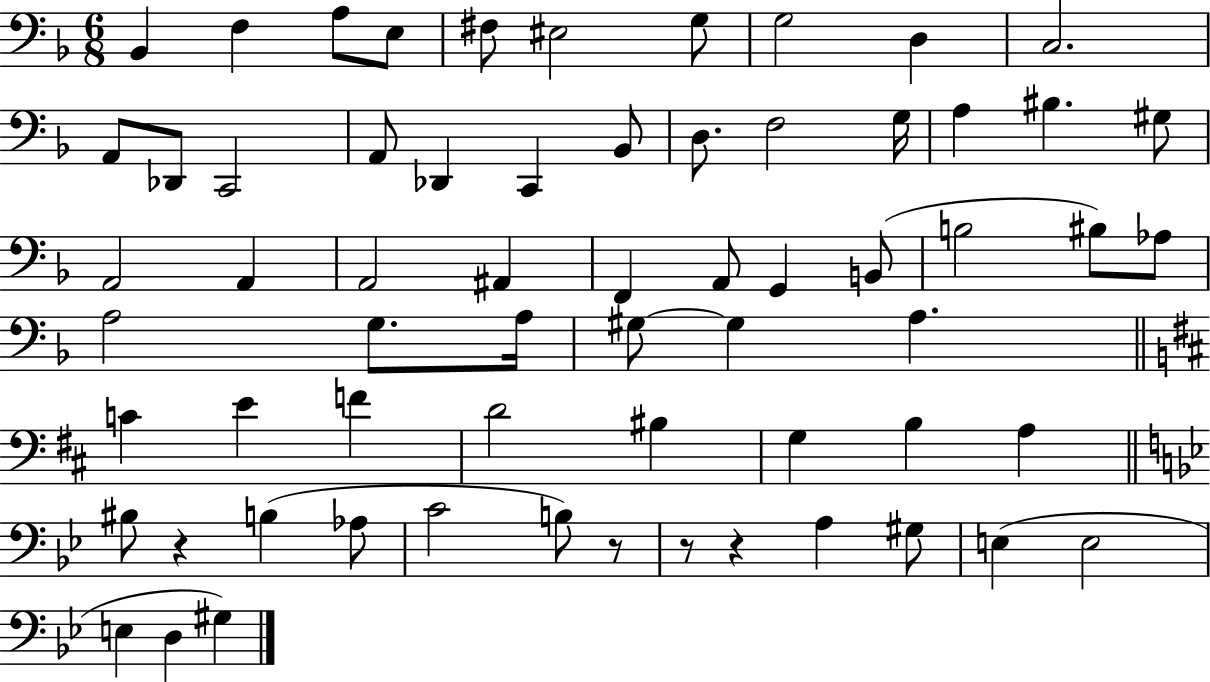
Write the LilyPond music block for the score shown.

{
  \clef bass
  \numericTimeSignature
  \time 6/8
  \key f \major
  bes,4 f4 a8 e8 | fis8 eis2 g8 | g2 d4 | c2. | \break a,8 des,8 c,2 | a,8 des,4 c,4 bes,8 | d8. f2 g16 | a4 bis4. gis8 | \break a,2 a,4 | a,2 ais,4 | f,4 a,8 g,4 b,8( | b2 bis8) aes8 | \break a2 g8. a16 | gis8~ gis4 a4. | \bar "||" \break \key d \major c'4 e'4 f'4 | d'2 bis4 | g4 b4 a4 | \bar "||" \break \key bes \major bis8 r4 b4( aes8 | c'2 b8) r8 | r8 r4 a4 gis8 | e4( e2 | \break e4 d4 gis4) | \bar "|."
}